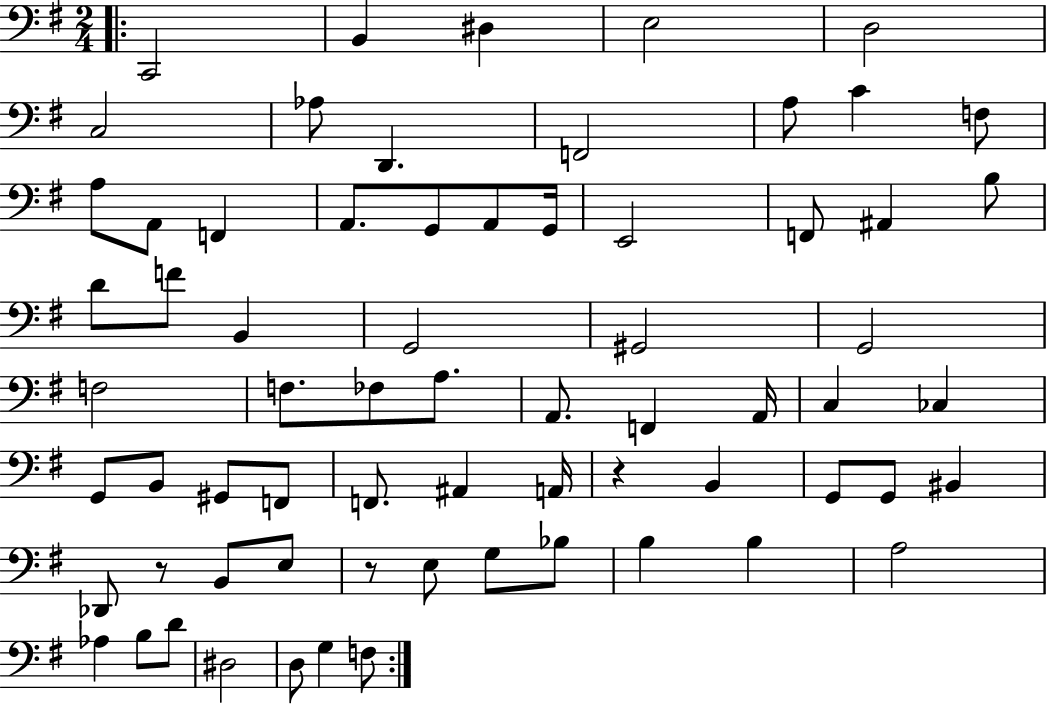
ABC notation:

X:1
T:
M:2/4
L:1/8
K:G clef=bass
|: C,,4 | B,,2 ^D,2 | E,4 | D,4 |
C,4 | _A, D,,3 | =F,,4 | A, C2 =F, |
A, A,, =F,,2 | A,,3/2 G,, A,, G,,/2 | E,,4 | =F,, ^A,,2 B, |
D =F B,,2 | G,,4 | ^G,,4 | G,,4 |
=F,4 | =F,3/2 _F, A,3/2 | A,,3/2 =F,,2 A,,/2 | C,2 _C,2 |
G,, B,, ^G,, =F,, | =F,,3/2 ^A,,2 =A,,/2 | z2 B,,2 | G,, G,, ^B,,2 |
_D,, z B,, E, | z E, G, _B, | B,2 B,2 | A,4 |
_A,2 B, D | ^D,4 | D, G,2 =F, :|